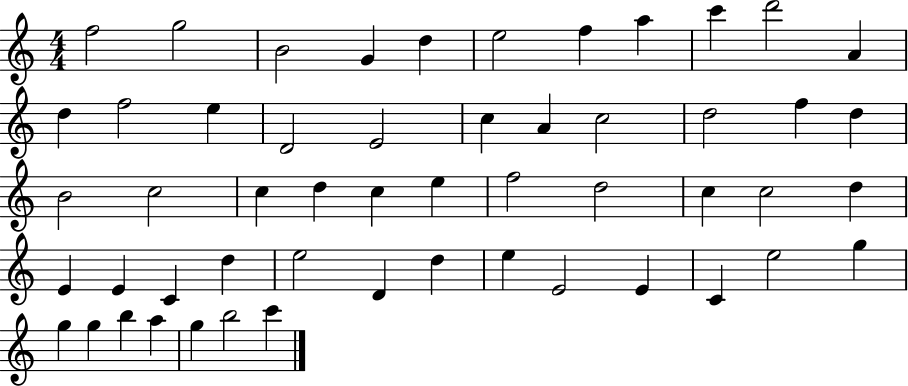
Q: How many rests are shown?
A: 0